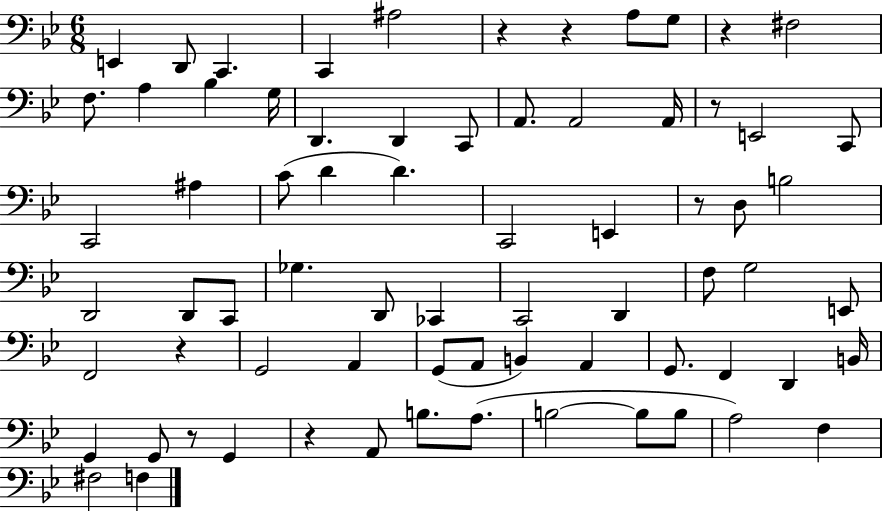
X:1
T:
M:6/8
L:1/8
K:Bb clef=bass
=E,,2 D,, C,,3 | C,,2 ^A,4 | z2 z2 A, G, | z2 ^F,4 |
F,3/2 A,2 B,2 G,/2 | D,,3 D,,2 C,, | A,,3/2 A,,4 A,,/2 | z =E,,4 C,, |
C,,4 ^A,2 | (C D2 D3) | C,,4 =E,,2 | z D, =B,4 |
D,,4 D,, C,, | _G,3 D,, _C,,2 | C,,4 D,,2 | F, G,4 =E,, |
F,,4 z2 | G,,4 A,,2 | (G,, A,, =B,,2) A,,2 | G,,3/2 F,,2 D,,2 =B,,/2 |
G,,2 G,, z G,,2 | z2 A,, =B,3/2 (A,3/2 | =B,4- =B, =B, | A,4) F,2 |
^F,4 =F,2 |]